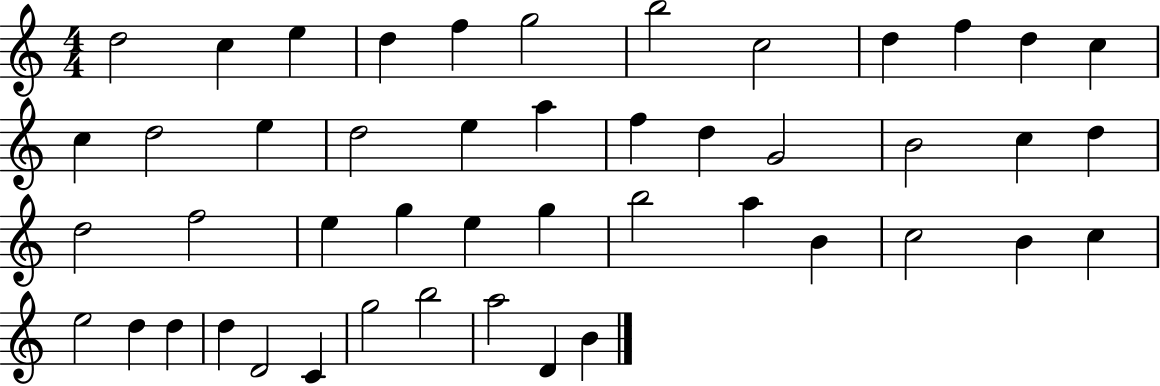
{
  \clef treble
  \numericTimeSignature
  \time 4/4
  \key c \major
  d''2 c''4 e''4 | d''4 f''4 g''2 | b''2 c''2 | d''4 f''4 d''4 c''4 | \break c''4 d''2 e''4 | d''2 e''4 a''4 | f''4 d''4 g'2 | b'2 c''4 d''4 | \break d''2 f''2 | e''4 g''4 e''4 g''4 | b''2 a''4 b'4 | c''2 b'4 c''4 | \break e''2 d''4 d''4 | d''4 d'2 c'4 | g''2 b''2 | a''2 d'4 b'4 | \break \bar "|."
}